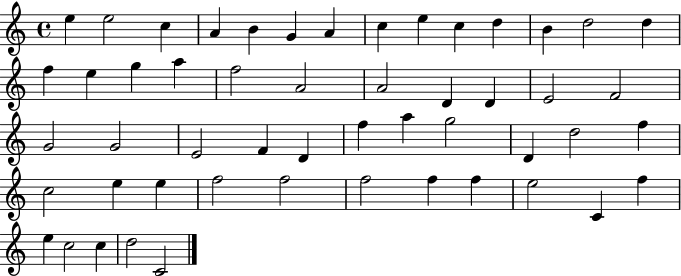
{
  \clef treble
  \time 4/4
  \defaultTimeSignature
  \key c \major
  e''4 e''2 c''4 | a'4 b'4 g'4 a'4 | c''4 e''4 c''4 d''4 | b'4 d''2 d''4 | \break f''4 e''4 g''4 a''4 | f''2 a'2 | a'2 d'4 d'4 | e'2 f'2 | \break g'2 g'2 | e'2 f'4 d'4 | f''4 a''4 g''2 | d'4 d''2 f''4 | \break c''2 e''4 e''4 | f''2 f''2 | f''2 f''4 f''4 | e''2 c'4 f''4 | \break e''4 c''2 c''4 | d''2 c'2 | \bar "|."
}